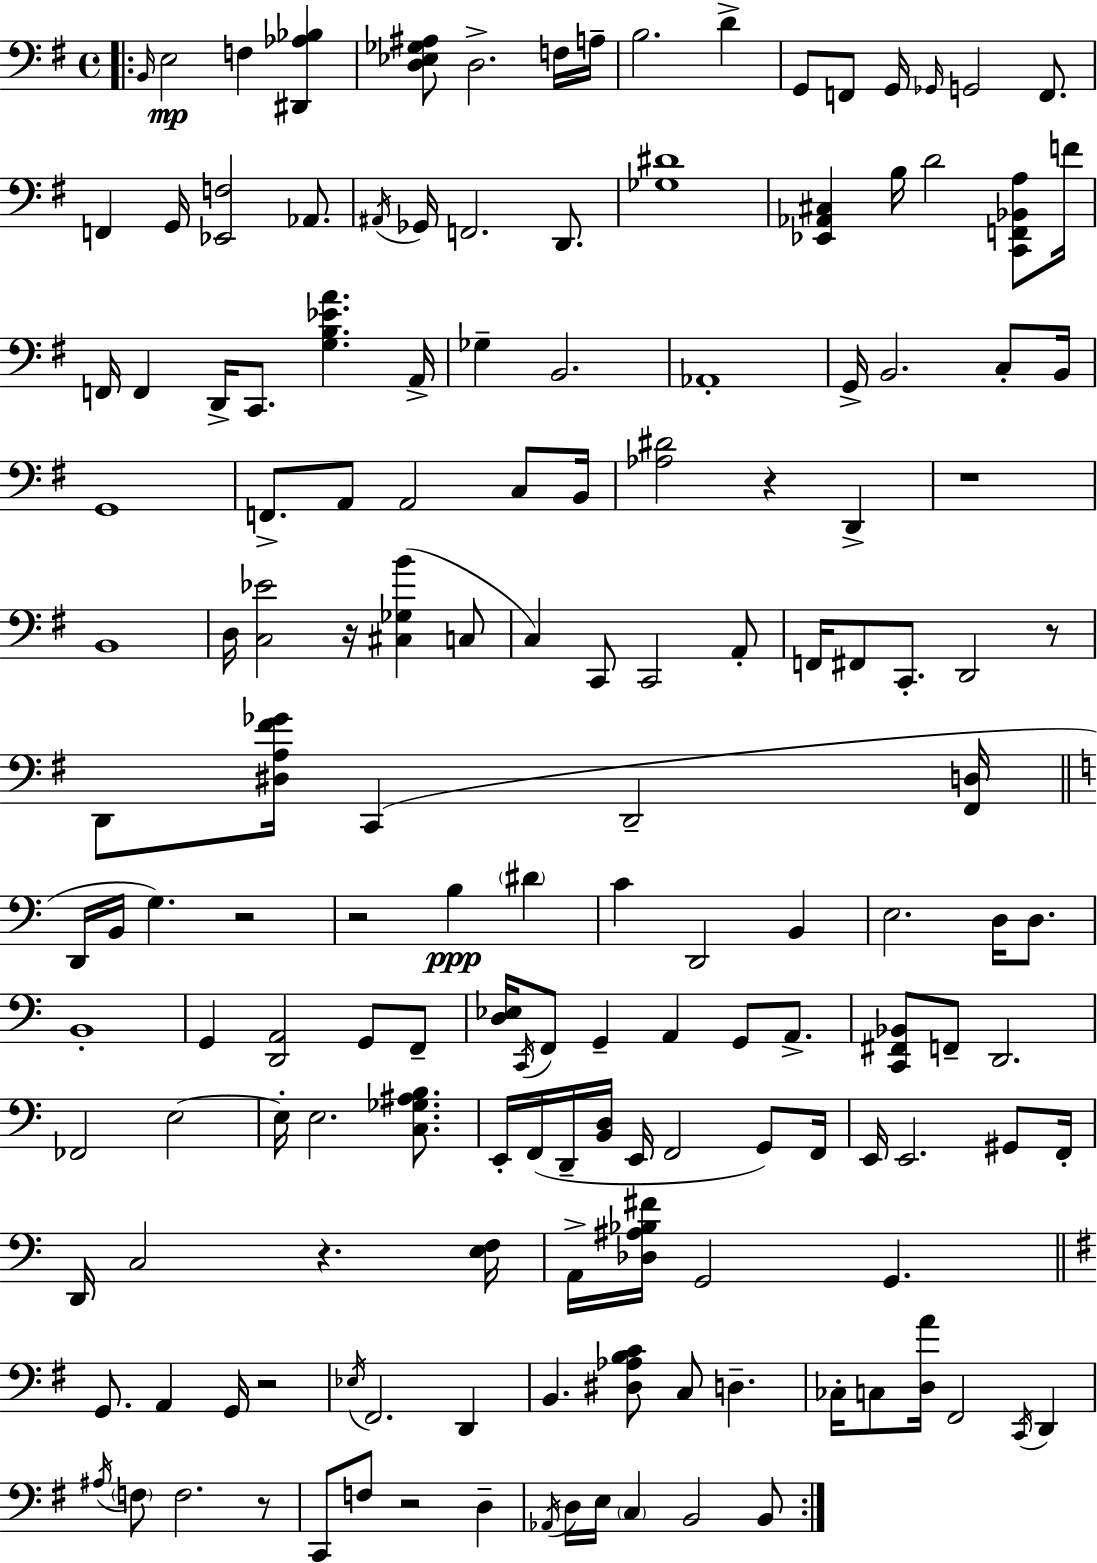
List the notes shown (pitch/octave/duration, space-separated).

{B2/s} E3/h F3/q [D#2,Ab3,Bb3]/q [D3,Eb3,Gb3,A#3]/e D3/h. F3/s A3/s B3/h. D4/q G2/e F2/e G2/s {Gb2/s} G2/h F2/e. F2/q G2/s [Eb2,F3]/h Ab2/e. {A#2/s} Gb2/s F2/h. D2/e. [Gb3,D#4]/w [Eb2,Ab2,C#3]/q B3/s D4/h [C2,F2,Bb2,A3]/e F4/s F2/s F2/q D2/s C2/e. [G3,B3,Eb4,A4]/q. A2/s Gb3/q B2/h. Ab2/w G2/s B2/h. C3/e B2/s G2/w F2/e. A2/e A2/h C3/e B2/s [Ab3,D#4]/h R/q D2/q R/w B2/w D3/s [C3,Eb4]/h R/s [C#3,Gb3,B4]/q C3/e C3/q C2/e C2/h A2/e F2/s F#2/e C2/e. D2/h R/e D2/e [D#3,A3,F#4,Gb4]/s C2/q D2/h [F#2,D3]/s D2/s B2/s G3/q. R/h R/h B3/q D#4/q C4/q D2/h B2/q E3/h. D3/s D3/e. B2/w G2/q [D2,A2]/h G2/e F2/e [D3,Eb3]/s {C2/s} F2/e G2/q A2/q G2/e A2/e. [C2,F#2,Bb2]/e F2/e D2/h. Fb2/h E3/h E3/s E3/h. [C3,Gb3,A#3,B3]/e. E2/s F2/s D2/s [B2,D3]/s E2/s F2/h G2/e F2/s E2/s E2/h. G#2/e F2/s D2/s C3/h R/q. [E3,F3]/s A2/s [Db3,A#3,Bb3,F#4]/s G2/h G2/q. G2/e. A2/q G2/s R/h {Eb3/s} F#2/h. D2/q B2/q. [D#3,Ab3,B3,C4]/e C3/e D3/q. Cb3/s C3/e [D3,A4]/s F#2/h {C2/s} D2/q {A#3/s} F3/e F3/h. R/e C2/e F3/e R/h D3/q {Ab2/s} D3/s E3/s C3/q B2/h B2/e